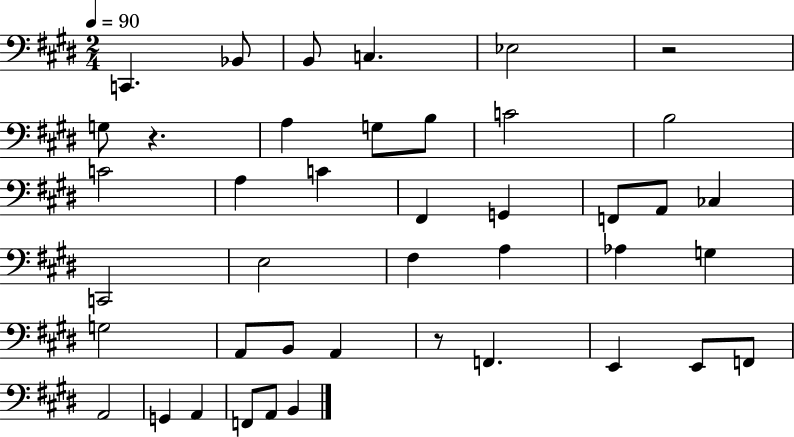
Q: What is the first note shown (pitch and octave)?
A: C2